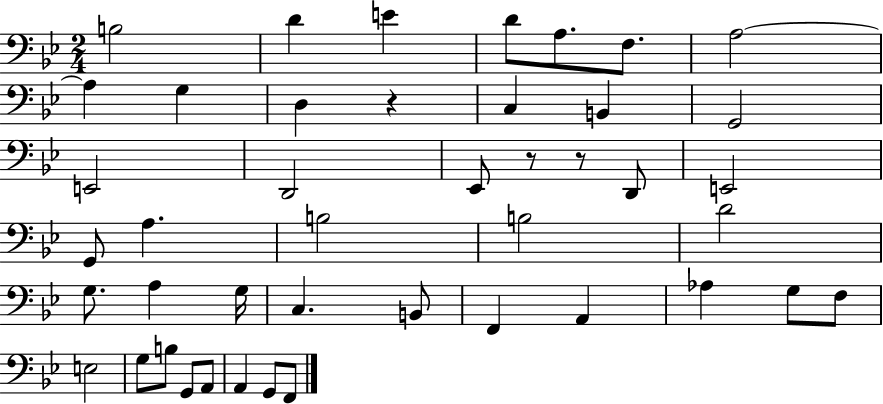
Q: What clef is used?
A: bass